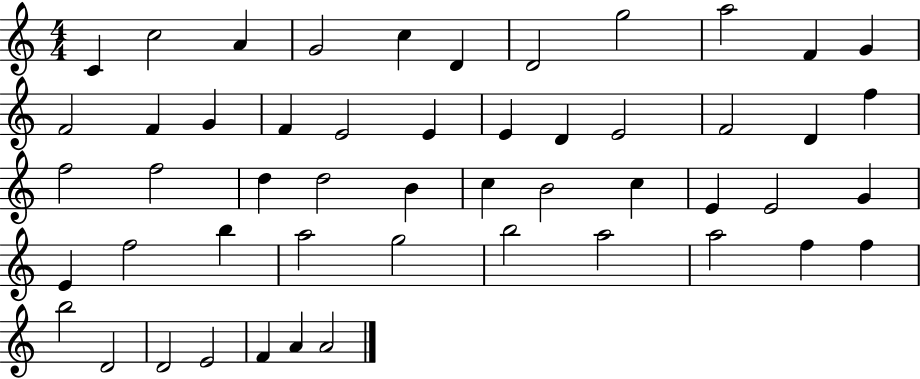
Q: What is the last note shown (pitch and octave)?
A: A4